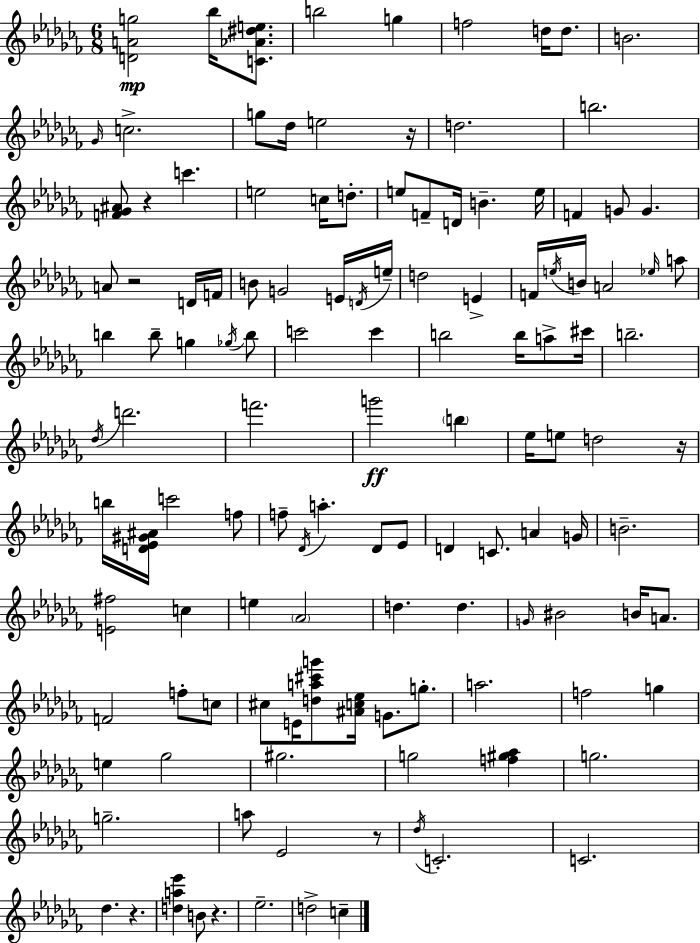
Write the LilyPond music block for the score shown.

{
  \clef treble
  \numericTimeSignature
  \time 6/8
  \key aes \minor
  <d' a' g''>2\mp bes''16 <c' aes' dis'' e''>8. | b''2 g''4 | f''2 d''16 d''8. | b'2. | \break \grace { ges'16 } c''2.-> | g''8 des''16 e''2 r16 | d''2. | b''2. | \break <f' ges' ais'>8 r4 c'''4. | e''2 c''16 d''8.-. | e''8 f'8-- d'16 b'4.-- e''16 | f'4 g'8 g'4. | \break a'8 r2 d'16 f'16 | b'8 g'2 e'16 \acciaccatura { d'16 } e''16-- | d''2 e'4-> | f'16 \acciaccatura { e''16 } b'16 a'2 \grace { ees''16 } a''8 | \break b''4 b''8-- g''4 \acciaccatura { ges''16 } b''8 | c'''2 c'''4 | b''2 b''16 a''8-> cis'''16 | b''2.-- | \break \acciaccatura { des''16 } d'''2. | f'''2. | g'''2\ff \parenthesize b''4 | ees''16 e''8 d''2 r16 | \break b''16 <d' ees' gis' ais'>16 c'''2 f''8 | f''8-- \acciaccatura { des'16 } a''4.-. des'8 ees'8 | d'4 c'8. a'4 g'16 | b'2.-- | \break <e' fis''>2 c''4 | e''4 \parenthesize aes'2 | d''4. d''4. | \grace { g'16 } bis'2 b'16 a'8. | \break f'2 f''8-. c''8 | cis''8 e'16 <d'' a'' cis''' g'''>8 <ais' c'' ees''>16 g'8. g''8.-. | a''2. | f''2 g''4 | \break e''4 ges''2 | gis''2. | g''2 <f'' gis'' aes''>4 | g''2. | \break g''2.-- | a''8 ees'2 r8 | \acciaccatura { des''16 } c'2.-. | c'2. | \break des''4. r4. | <d'' a'' ees'''>4 b'8 r4. | ees''2.-- | d''2-> c''4-- | \break \bar "|."
}